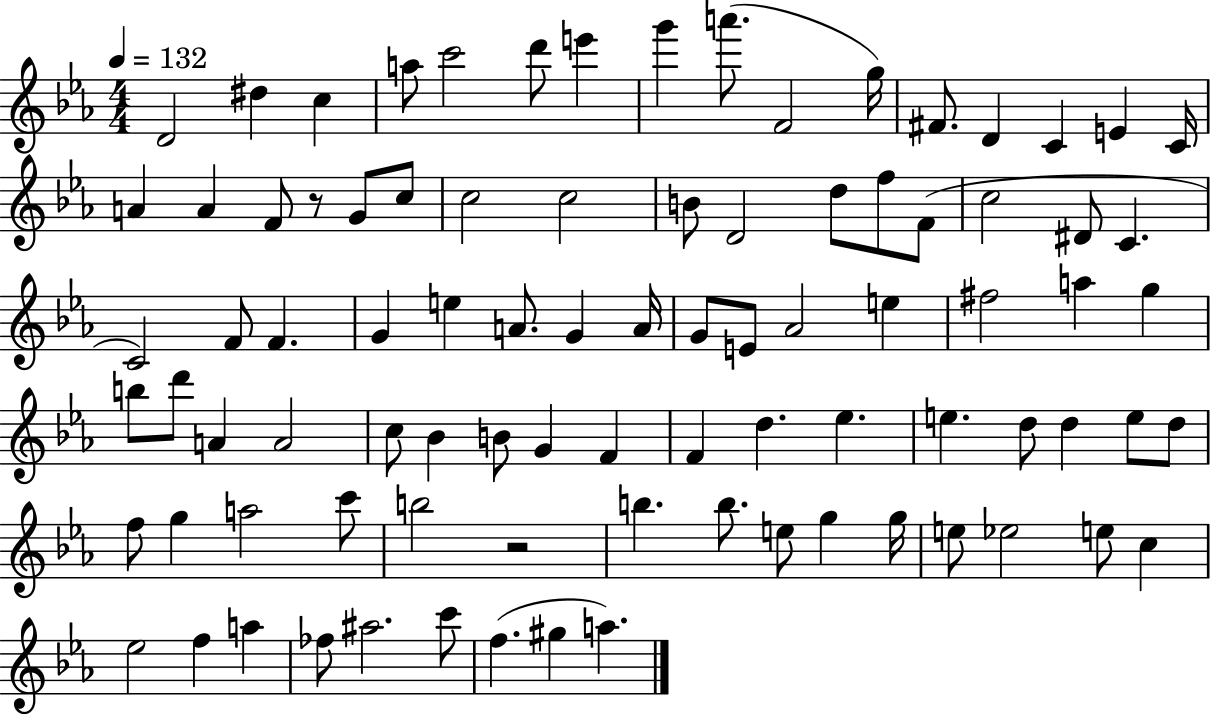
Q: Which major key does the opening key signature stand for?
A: Eb major